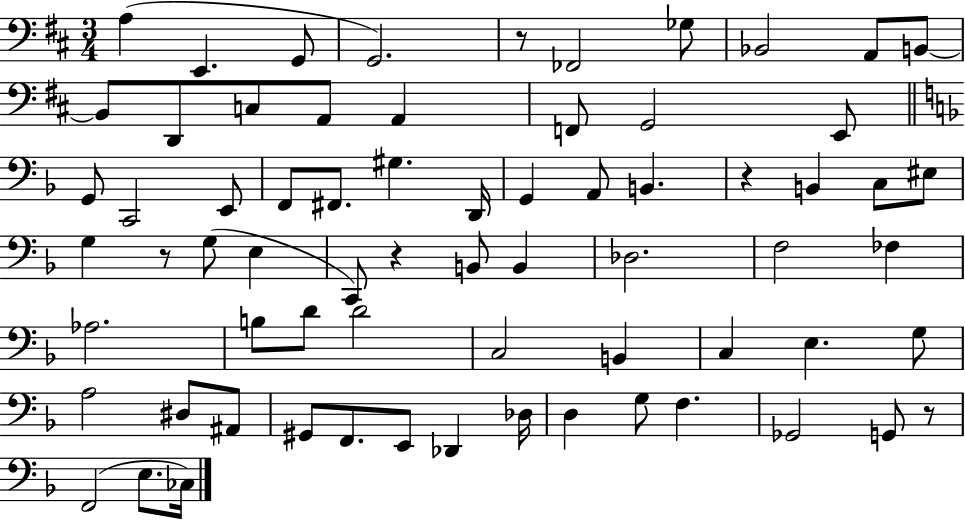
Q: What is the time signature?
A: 3/4